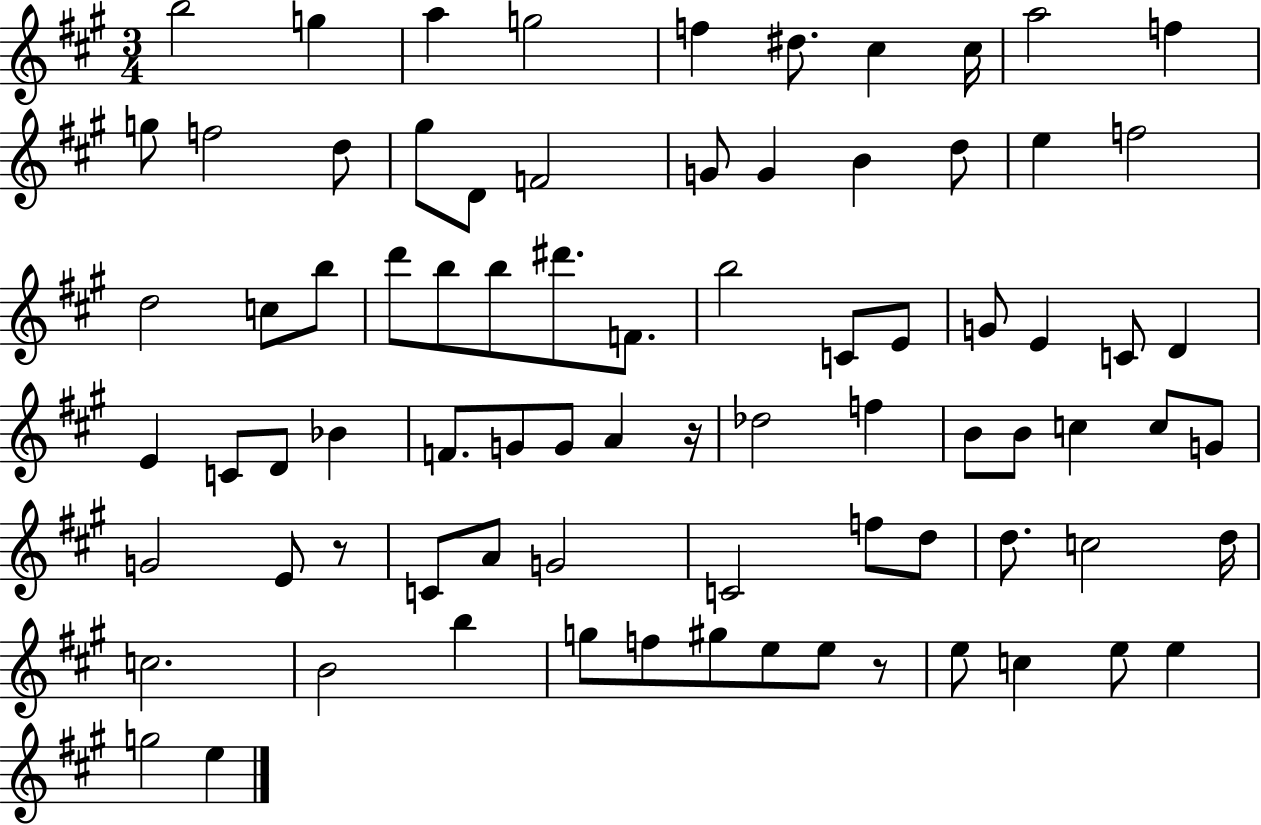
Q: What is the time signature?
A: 3/4